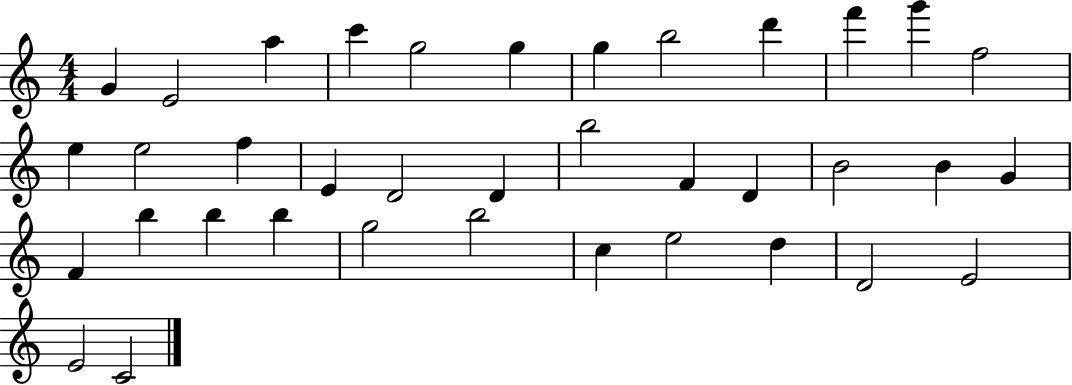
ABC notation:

X:1
T:
M:4/4
L:1/8
K:C
G2 E4 a2 | c'2 g4 g2 | g2 b4 d'2 | f'2 g'2 f4 |
e2 e4 f2 | E2 D4 D2 | b4 F2 D2 | B4 B2 G2 |
F2 b2 b2 b2 | g4 b4 | c2 e4 d2 | D4 E4 |
E4 C4 |]